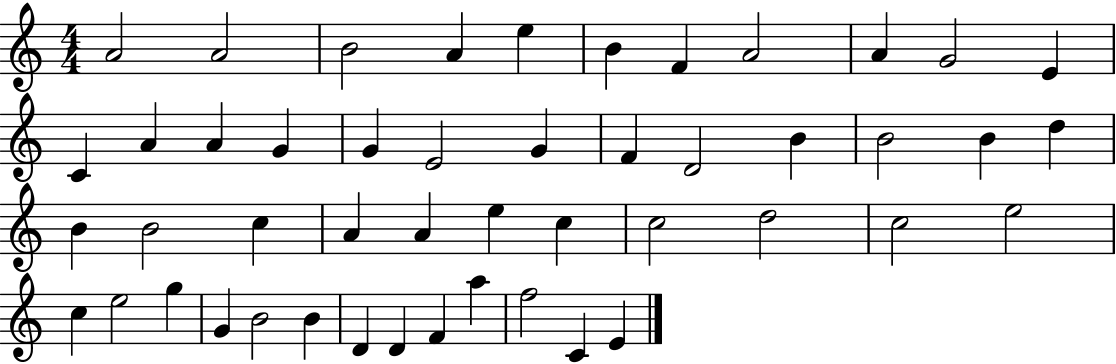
A4/h A4/h B4/h A4/q E5/q B4/q F4/q A4/h A4/q G4/h E4/q C4/q A4/q A4/q G4/q G4/q E4/h G4/q F4/q D4/h B4/q B4/h B4/q D5/q B4/q B4/h C5/q A4/q A4/q E5/q C5/q C5/h D5/h C5/h E5/h C5/q E5/h G5/q G4/q B4/h B4/q D4/q D4/q F4/q A5/q F5/h C4/q E4/q